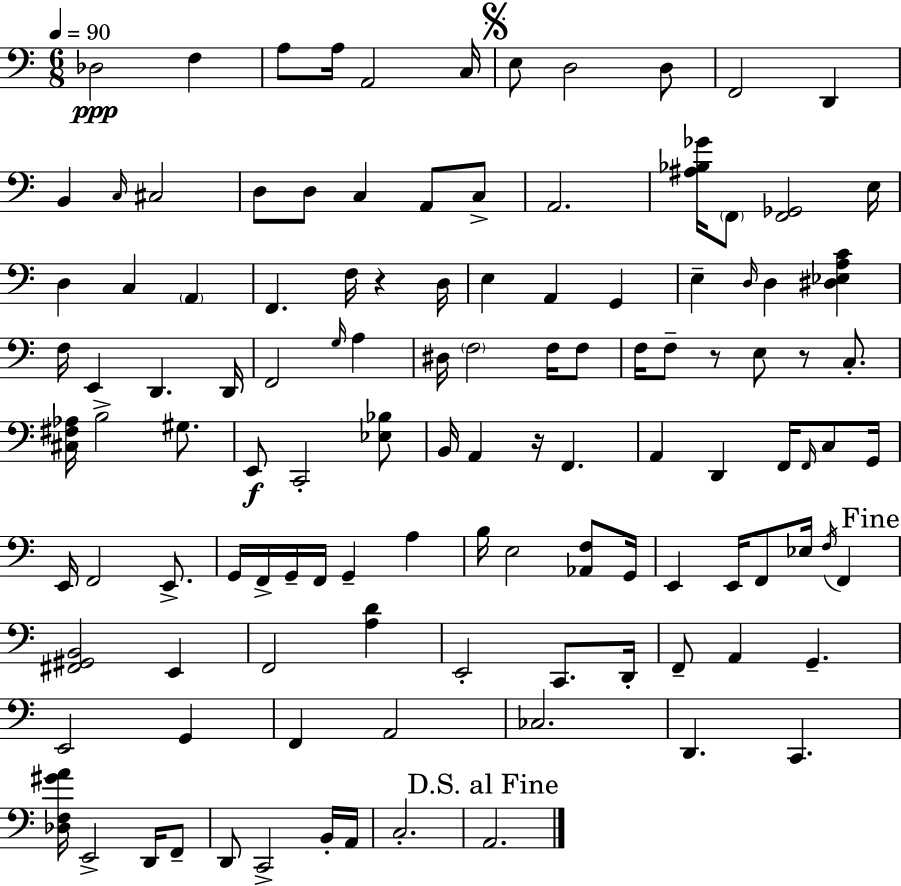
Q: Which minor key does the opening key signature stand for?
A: A minor